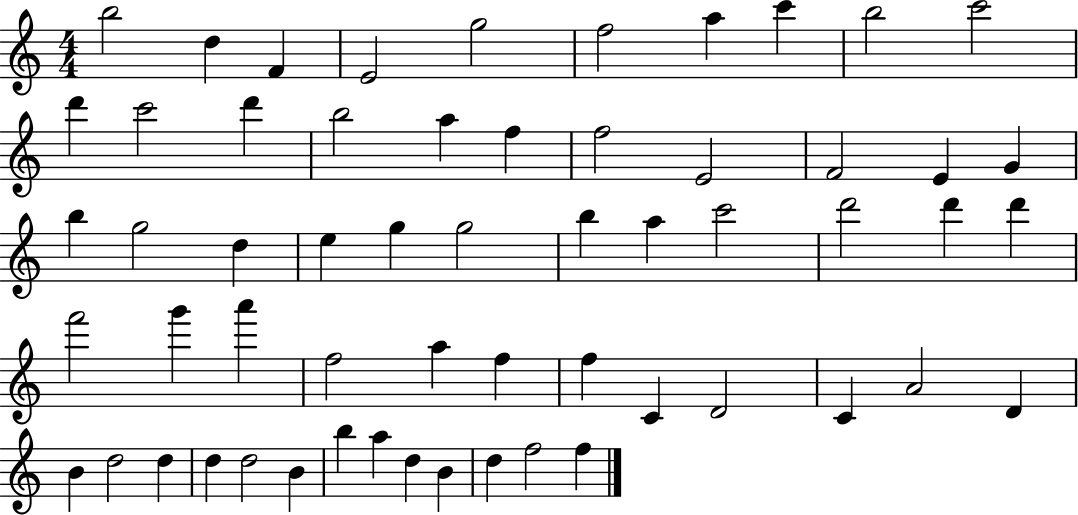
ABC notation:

X:1
T:
M:4/4
L:1/8
K:C
b4 d2 F2 | E4 g4 | f4 a2 c'2 | b4 c'4 |
d'2 c'4 d'2 | b4 a2 f2 | f4 E4 | F4 E2 G2 |
b2 g4 d2 | e2 g2 g4 | b2 a2 c'4 | d'4 d'2 d'2 |
f'4 g'2 a'2 | f4 a2 f2 | f2 C2 D4 | C2 A4 D2 |
B2 d4 d2 | d2 d4 B2 | b2 a2 d2 B2 | d2 f4 f2 |]